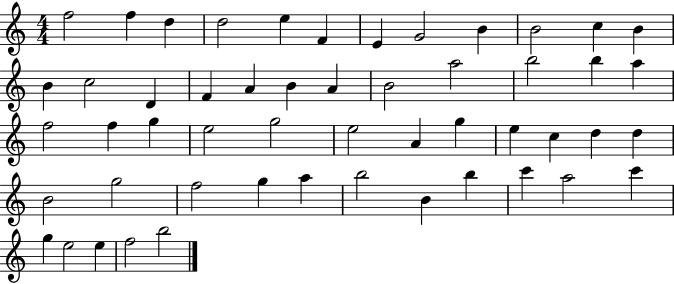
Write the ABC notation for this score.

X:1
T:
M:4/4
L:1/8
K:C
f4 f2 d2 | d4 e2 F2 | E2 G4 B2 | B4 c2 B2 |
B2 c4 D2 | F2 A2 B2 A2 | B4 a4 | b4 b2 a2 |
f4 f2 g2 | e4 g4 | e4 A2 g2 | e2 c2 d2 d2 |
B4 g4 | f4 g2 a2 | b4 B2 b2 | c'2 a4 c'2 |
g2 e4 e2 | f4 b4 |]